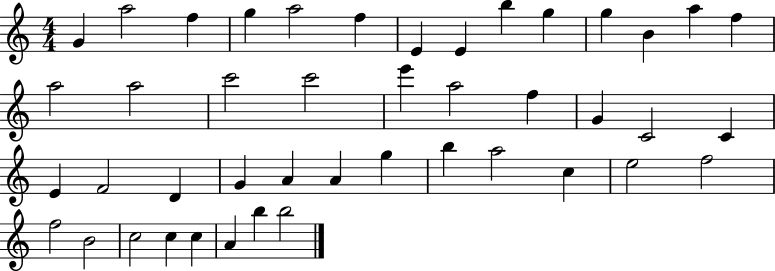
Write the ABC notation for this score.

X:1
T:
M:4/4
L:1/8
K:C
G2 a4 f2 | g2 a4 f2 | E2 E2 b2 g2 | g2 B2 a2 f2 |
a4 a4 | c'4 c'4 | e'2 a4 f2 | G2 C4 C2 |
E2 F4 D2 | G2 A2 A2 g2 | b2 a4 c2 | e4 f4 |
f4 B4 | c4 c2 c2 | A2 b2 b4 |]